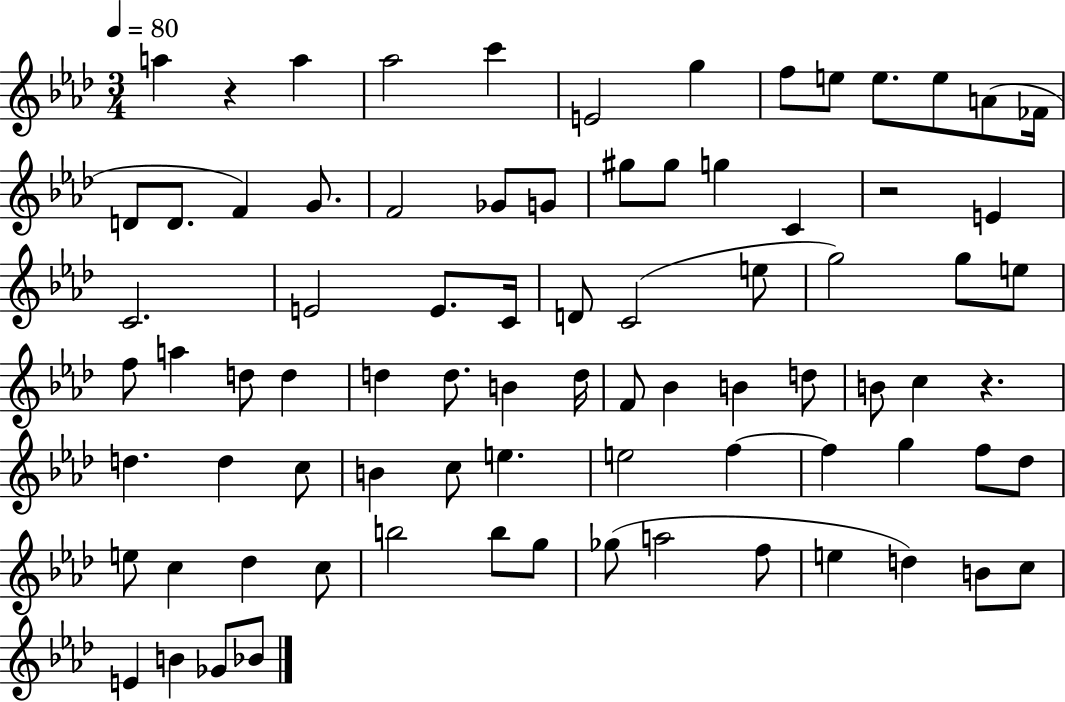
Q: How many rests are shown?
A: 3